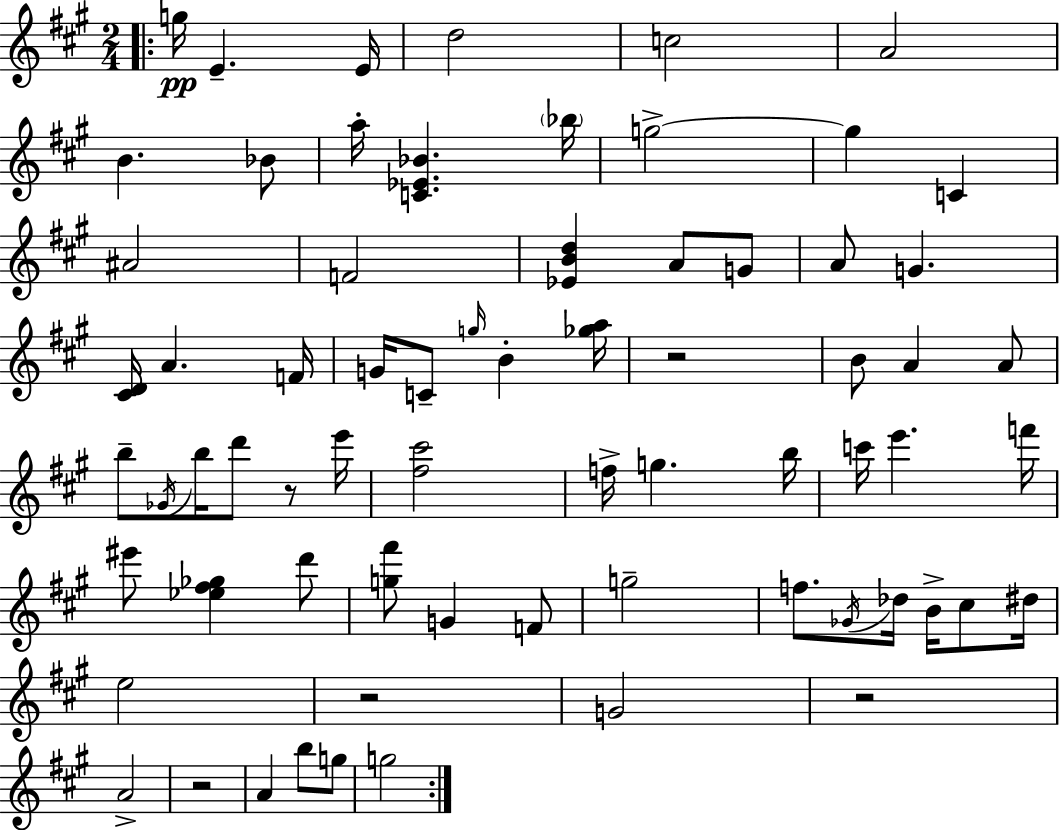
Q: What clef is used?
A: treble